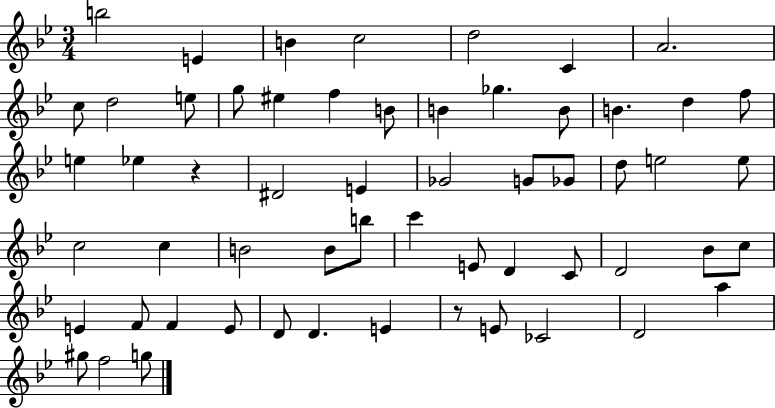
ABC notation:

X:1
T:
M:3/4
L:1/8
K:Bb
=b4 =E2 | =B2 c4 | d4 C2 | A6 |
c d4 =e | g ^e2 f2 =B | =B2 _g3 =B | =B3 d2 f |
=e2 _e2 z2 | ^D4 =E2 | _G4 =G _G | d =e4 =e |
c4 c2 | =B4 =B =b | c'2 =E D2 C | D4 B c |
=E2 F F2 =E | D D3 =E2 | z =E _C4 | D4 a2 |
^g f4 =g |]